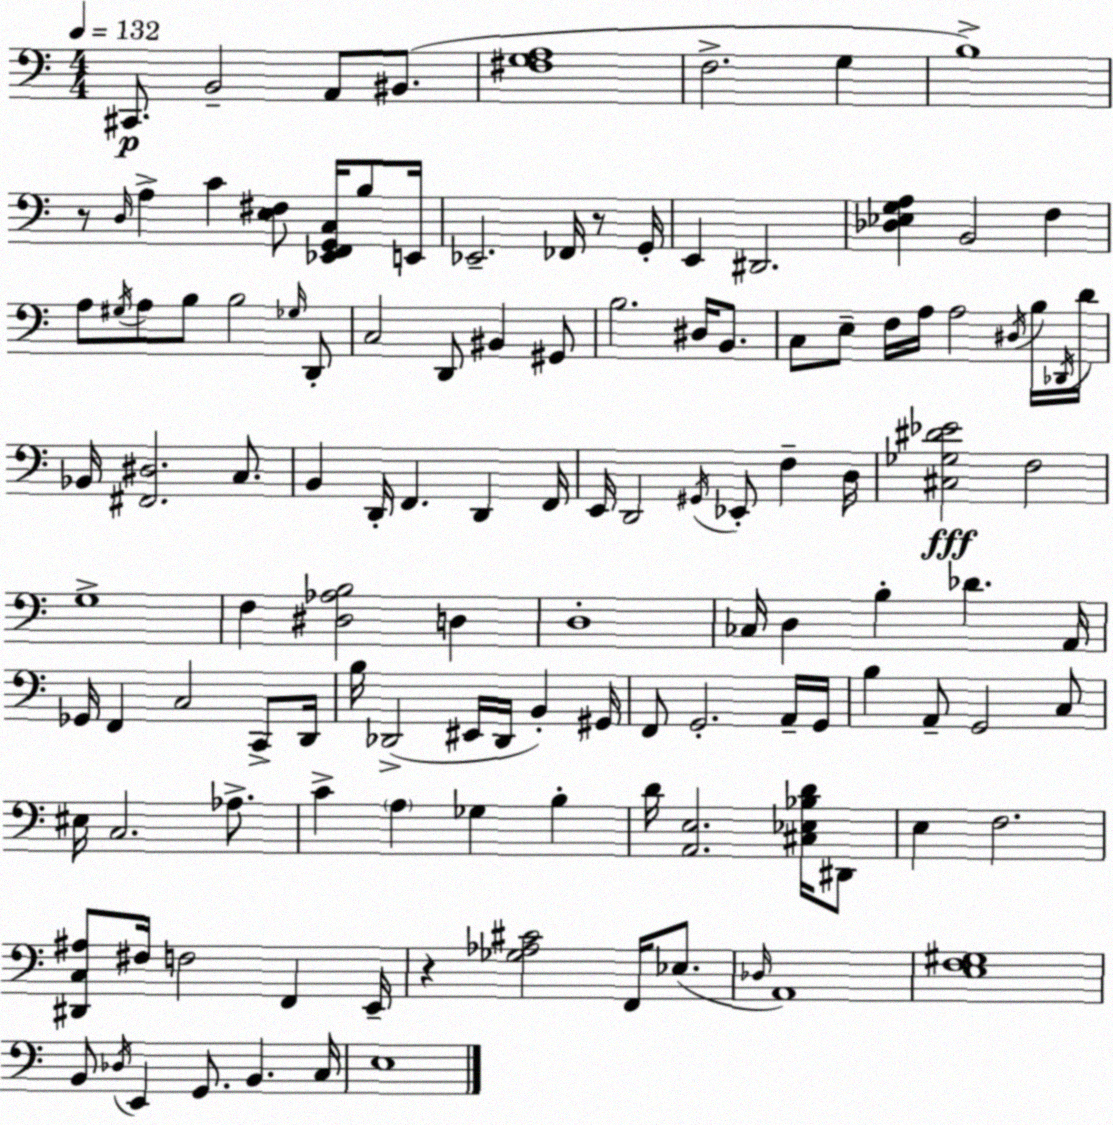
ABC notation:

X:1
T:
M:4/4
L:1/8
Q:1/4=132
K:C clef=bass
!p!^C,,3/2 !tenuto!B,,4 A,, (^B,,3/2 | [^F,G,A,]8 | !accent!F,6 G,2 | !accent!B,8) |
z {D,/2} !accent!A,2 C2 [E,^F,] [_E,,=F,,G,,C,]/2 B, =E,,/2 | !tenuto!_E,,6 _F,,/2 z .G,,/2 | E,,2 ^D,,6 | [_D,_E,G,A,]2 B,,4 F,2 |
A, {/^G,/2} A, B, B,4 {_G,/2} .D,, | C,4 D,, ^B,,2 ^G,, | B,6 ^D,/2 B,,3/2 | C, !tenuto!E, F,/2 A,/2 A,4 {/^D,/2} B,/2 {/_D,,/2} =D/2 |
_B,,/2 [^F,,^D,]6 C,3/2 | B,,2 .D,,/2 F,,3 D,,2 F,,/2 | E,,/2 D,,4 {/^G,,/2} ._E,, !tenuto!F,2 D,/2 | !fff![^C,_G,^D_E]4 F,4 |
!accent!G,8 | F,2 [^D,_A,B,]4 =D,2 | .D,8 | _C,/2 D,2 .B,2 _D3 A,,/2 |
_G,,/2 F,,2 C,4 !accent!C,, D,,/2 | B,/2 (!accent!_D,,4 ^E,,/2 _D,,/2 .B,,2) ^G,,/2 | F,, .G,,6 !tenuto!A,,/2 G,,/2 | B,2 !tenuto!A,, G,,4 C, |
^E,/2 C,6 !accent!_A,3/2 | !accent!C2 A,2 _G,2 .B,2 | D/2 [A,,E,]6 [^C,_E,_B,D]/2 ^D,, | E,2 F,6 |
[^D,,C,^A,] ^F,/2 =F,4 =F,,2 !tenuto!E,,/2 | z2 [_G,_A,^C]4 F,,/2 (_E,3/2 | {_D,/2} A,,8) | [E,F,^G,]8 |
B,, {/_D,/2} E,,2 G,,3/2 B,,3 C,/2 | E,8 |]